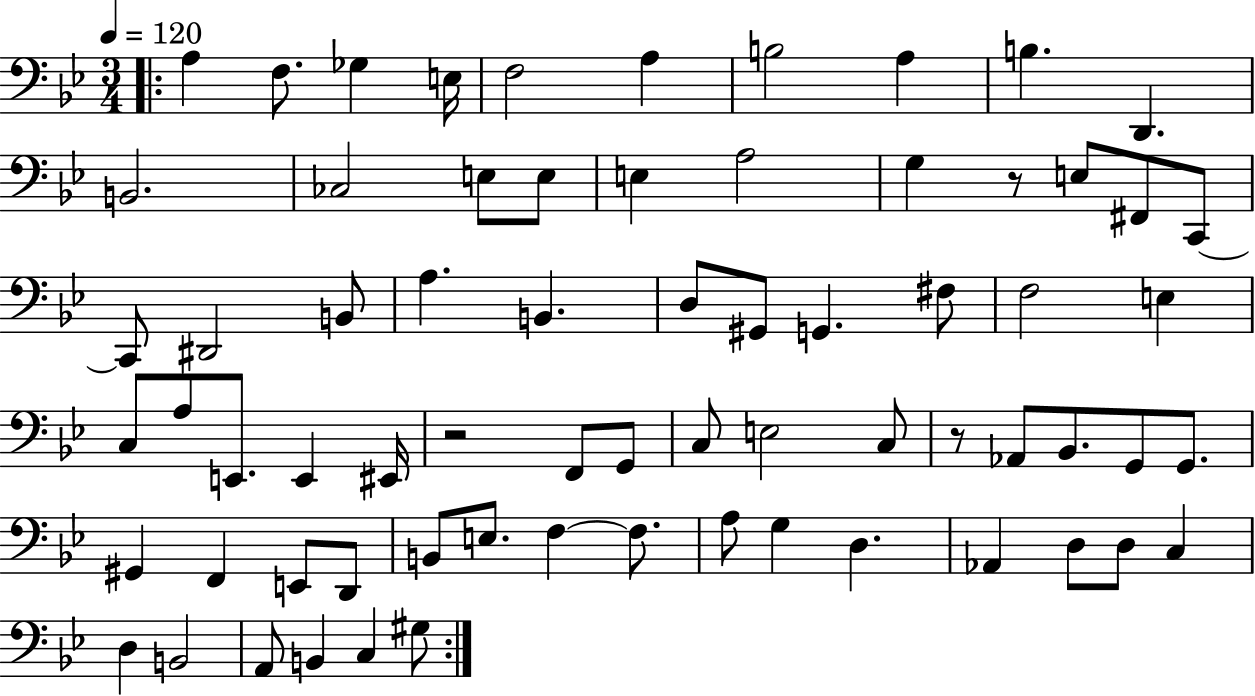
X:1
T:
M:3/4
L:1/8
Q:1/4=120
K:Bb clef=bass
|: A,2 F,3/2 _G,2 =E,/2 | F,4 A,2 | =B,4 A,2 | =B,3 D,,3 |
=B,,6 | _C,4 =E, =E, | =E,2 A,4 | G,2 z =E, ^F,, C,,- |
C,, ^D,,4 =B,, | A,3 =B,,3 | D, ^G,, =G,,3 ^F, | F,4 =E,2 |
C, A, =E,,3/2 =E,,2 ^E,,/2 | z4 F,, G,, | C, =E,4 C, | z _A,, B,,3/2 G,, G,,3/2 |
^G,,2 F,,2 =E,, D,, | =B,, =E,3/2 F,2- F,3/2 | A, G,2 D,3 | _A,,2 D, D, C,2 |
D,2 =B,,4 | A,, =B,,2 C,2 ^G, :|